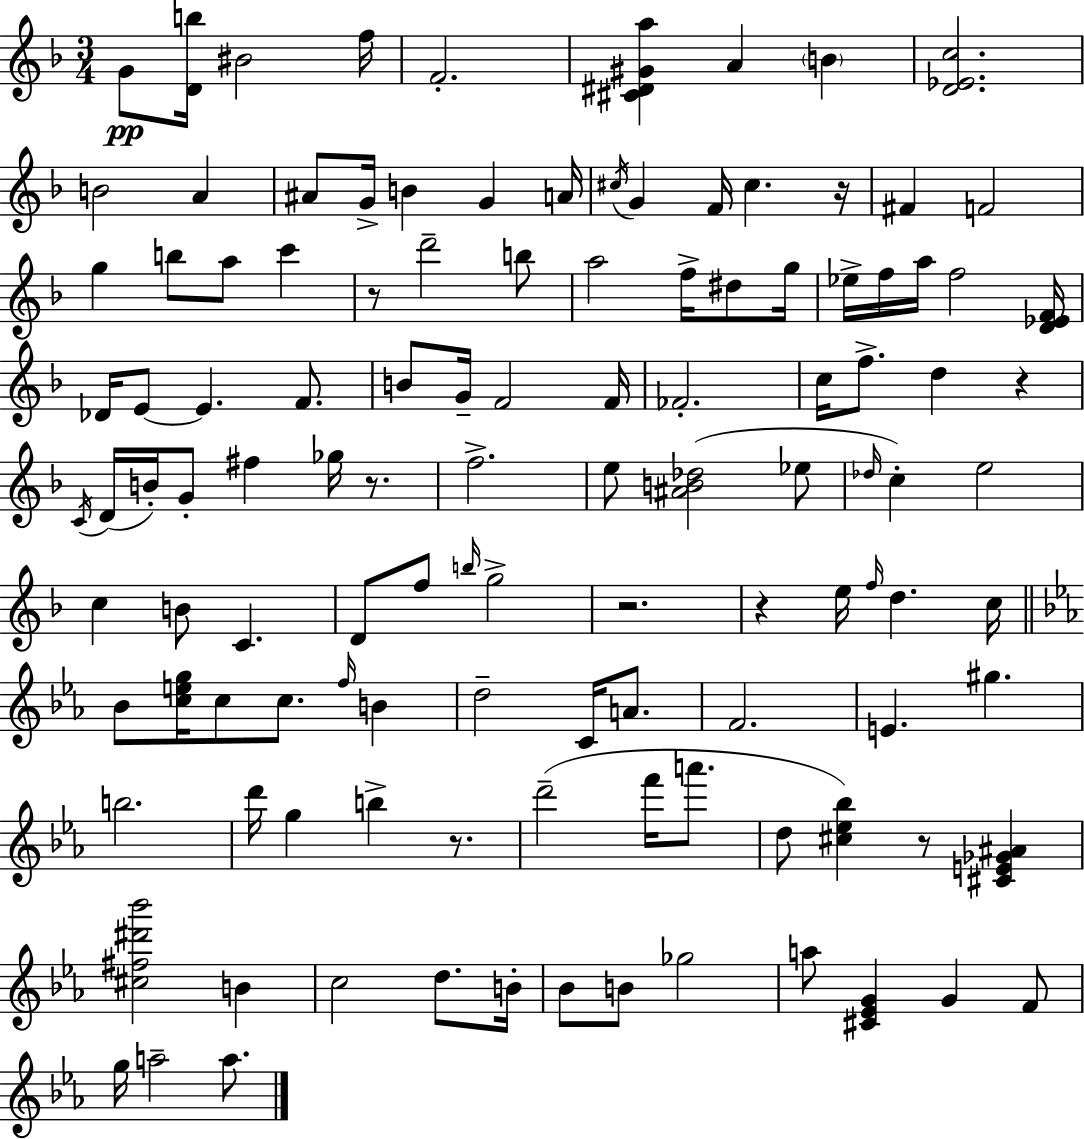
{
  \clef treble
  \numericTimeSignature
  \time 3/4
  \key f \major
  g'8\pp <d' b''>16 bis'2 f''16 | f'2.-. | <cis' dis' gis' a''>4 a'4 \parenthesize b'4 | <d' ees' c''>2. | \break b'2 a'4 | ais'8 g'16-> b'4 g'4 a'16 | \acciaccatura { cis''16 } g'4 f'16 cis''4. r16 | fis'4 f'2 | \break g''4 b''8 a''8 c'''4 | r8 d'''2-- b''8 | a''2 f''16-> dis''8 g''16 | ees''16-> f''16 a''16 f''2 <d' ees' f'>16 | \break des'16 e'8~ e'4. f'8. | b'8 g'16-- f'2 f'16 | fes'2.-. | c''16 f''8.-> d''4 r4 | \break \acciaccatura { c'16 }( d'16 b'16-.) g'8-. fis''4 ges''16 r8. | f''2.-> | e''8 <ais' b' des''>2( ees''8 | \grace { des''16 } c''4-.) e''2 | \break c''4 b'8 c'4. | d'8 f''8 \grace { b''16 } g''2-> | r2. | r4 e''16 \grace { f''16 } d''4. c''16 | \break \bar "||" \break \key ees \major bes'8 <c'' e'' g''>16 c''8 c''8. \grace { f''16 } b'4 | d''2-- c'16 a'8. | f'2. | e'4. gis''4. | \break b''2. | d'''16 g''4 b''4-> r8. | d'''2--( f'''16 a'''8. | d''8 <cis'' ees'' bes''>4) r8 <cis' e' ges' ais'>4 | \break <cis'' fis'' dis''' bes'''>2 b'4 | c''2 d''8. b'16-. | bes'8 b'8 ges''2 | a''8 <cis' ees' g'>4 g'4 f'8 | \break g''16 a''2-- a''8. | \bar "|."
}